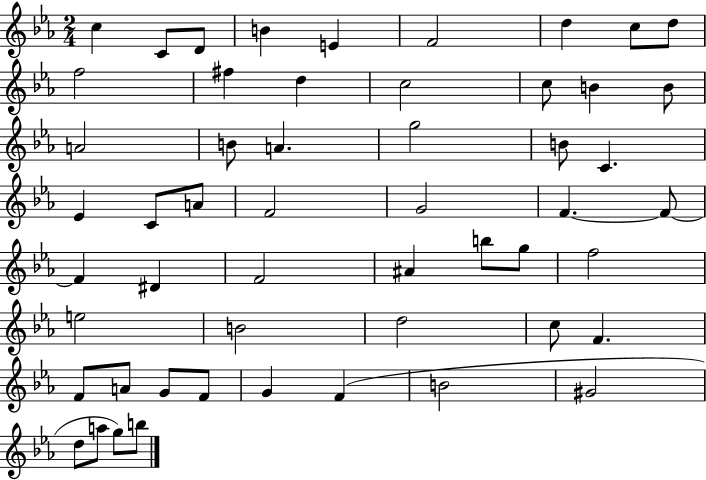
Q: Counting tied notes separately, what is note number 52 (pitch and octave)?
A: G5